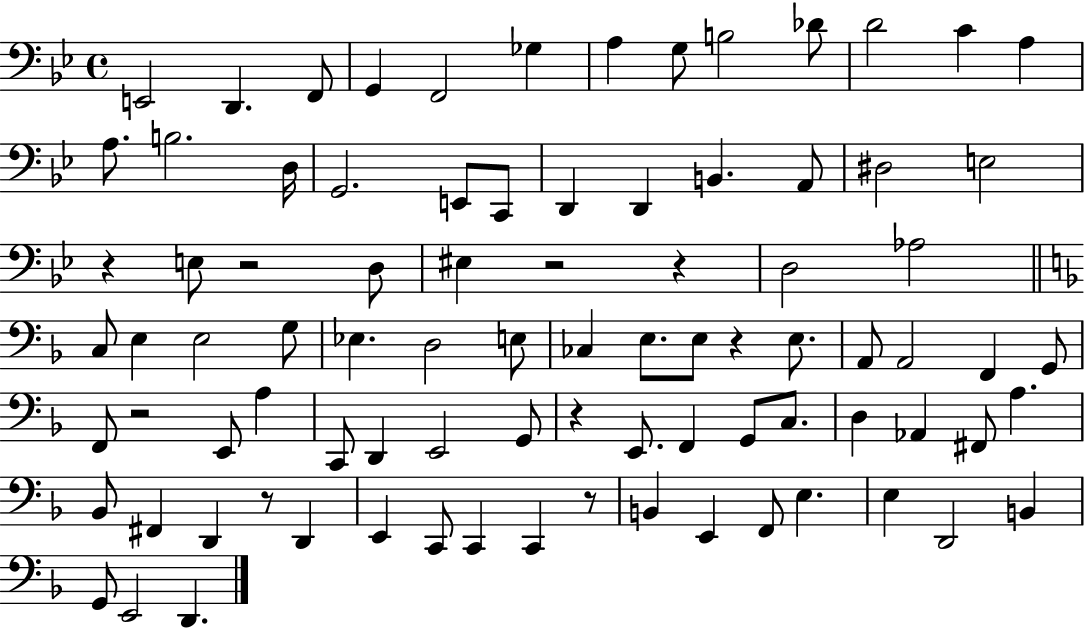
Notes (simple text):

E2/h D2/q. F2/e G2/q F2/h Gb3/q A3/q G3/e B3/h Db4/e D4/h C4/q A3/q A3/e. B3/h. D3/s G2/h. E2/e C2/e D2/q D2/q B2/q. A2/e D#3/h E3/h R/q E3/e R/h D3/e E#3/q R/h R/q D3/h Ab3/h C3/e E3/q E3/h G3/e Eb3/q. D3/h E3/e Cb3/q E3/e. E3/e R/q E3/e. A2/e A2/h F2/q G2/e F2/e R/h E2/e A3/q C2/e D2/q E2/h G2/e R/q E2/e. F2/q G2/e C3/e. D3/q Ab2/q F#2/e A3/q. Bb2/e F#2/q D2/q R/e D2/q E2/q C2/e C2/q C2/q R/e B2/q E2/q F2/e E3/q. E3/q D2/h B2/q G2/e E2/h D2/q.